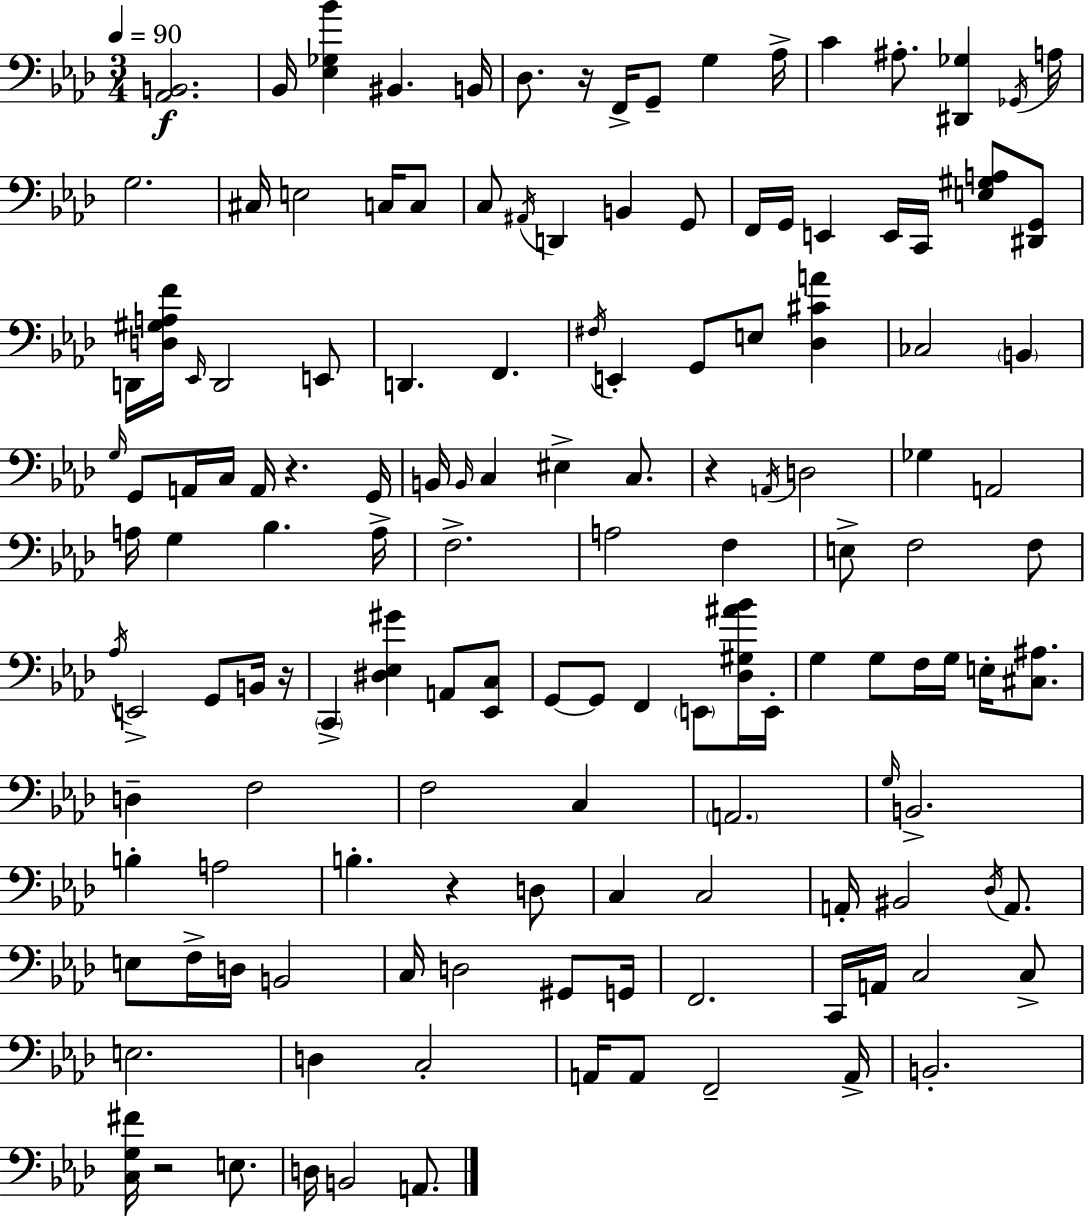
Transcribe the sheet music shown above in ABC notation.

X:1
T:
M:3/4
L:1/8
Q:1/4=90
K:Ab clef=bass
!f![A,,=B,,]6 | B,,/2 [E,_G,B]2 ^B,,3 =B,,/2 | D,3/2 z/2 !accent!F,,/2 !tenuto!G,, G,2 !accent!A,/2 | C2 .^A,3/2 [^D,,_G,]2 {/_G,,/2} =A,/2 |
G,6 | ^C,/2 =E,4 =C,/2 =C, | C, {/^A,,/2} =D,,2 =B,,2 G,, | F,,/2 G,,/2 =E,,2 =E,,/2 C,,/2 [=E,^G,=A,] [^D,,=G,,] |
=D,,/2 [=D,^G,=A,F]/2 {E,,/2} =D,,4 =E,, | =D,,3 F,,3 | {/^F,/2} .=E,,2 G,, =E, [D,^C=A]2 | _C,4 =B,,2 |
{G,/2} G,, =A,,/2 C,/2 =A,,/2 z3 G,,/2 | =B,,/2 {=B,,/2} C,2 !accent!^E,2 C,3/2 | z2 {/=A,,/2} =D,4 | _G,2 =A,,4 |
=A,/2 G,2 B,3 !accent!=A,/2 | !accent!F,6 | =A,4 F,2 | !accent!=E, F,4 F, |
{/A,/2} !accent!=E,,4 G,, =B,,/2 z/2 | !accent!C,,2 [^D,E,^G]2 =A,, [E,,C,] | G,,- G,, F,,2 =E,, [D,^G,^AB]/2 .=E,,/2 | G,2 G, F,/2 G,/2 .=E,/2 [^C,^A,]3/2 |
!tenuto!=D,2 F,4 | F,4 C,2 | =A,,6 | {G,/2} !accent!=B,,6 |
.=B,2 =A,4 | .=B,3 z2 =D, | C,2 C,4 | .=A,,/2 ^B,,4 {/D,/2} =A,,3/2 |
=E, !accent!F,/2 =D,/2 =B,,4 | C,/2 =D,4 ^G,, =G,,/2 | F,,6 | C,,/2 =A,,/2 C,4 !accent!C, |
=E,6 | =D,2 .C,4 | =A,,/2 =A,, !tenuto!F,,4 !accent!=A,,/2 | .=B,,6 |
[C,G,^F]/2 z4 =E,3/2 | =D,/2 =B,,4 =A,,3/2 |]